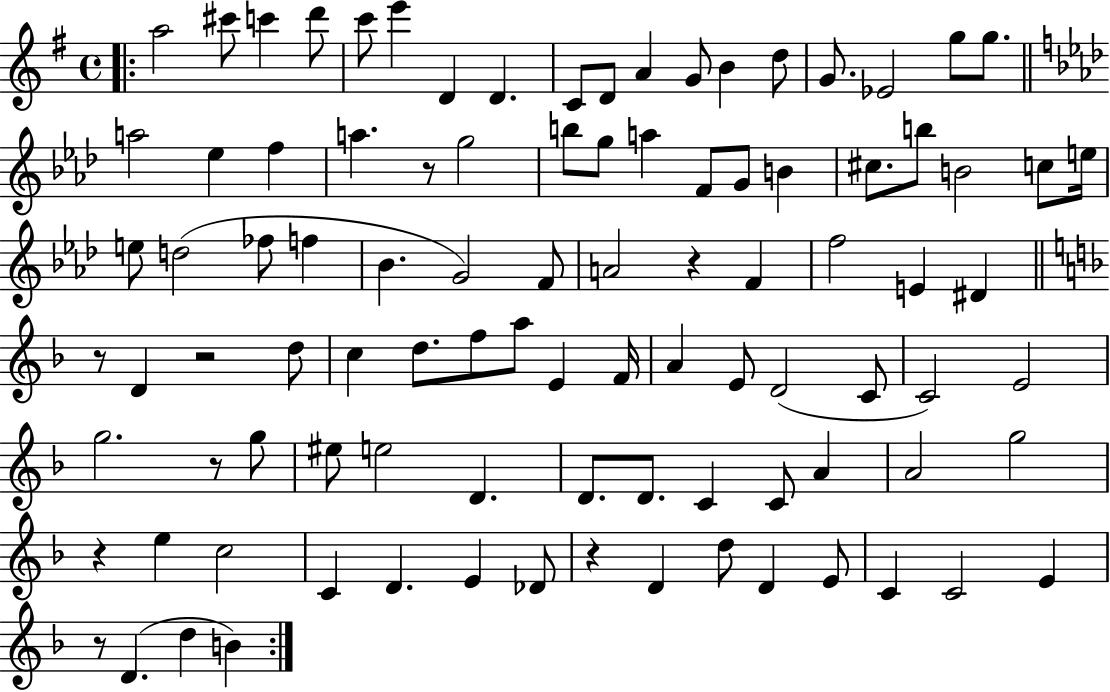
A5/h C#6/e C6/q D6/e C6/e E6/q D4/q D4/q. C4/e D4/e A4/q G4/e B4/q D5/e G4/e. Eb4/h G5/e G5/e. A5/h Eb5/q F5/q A5/q. R/e G5/h B5/e G5/e A5/q F4/e G4/e B4/q C#5/e. B5/e B4/h C5/e E5/s E5/e D5/h Fb5/e F5/q Bb4/q. G4/h F4/e A4/h R/q F4/q F5/h E4/q D#4/q R/e D4/q R/h D5/e C5/q D5/e. F5/e A5/e E4/q F4/s A4/q E4/e D4/h C4/e C4/h E4/h G5/h. R/e G5/e E#5/e E5/h D4/q. D4/e. D4/e. C4/q C4/e A4/q A4/h G5/h R/q E5/q C5/h C4/q D4/q. E4/q Db4/e R/q D4/q D5/e D4/q E4/e C4/q C4/h E4/q R/e D4/q. D5/q B4/q